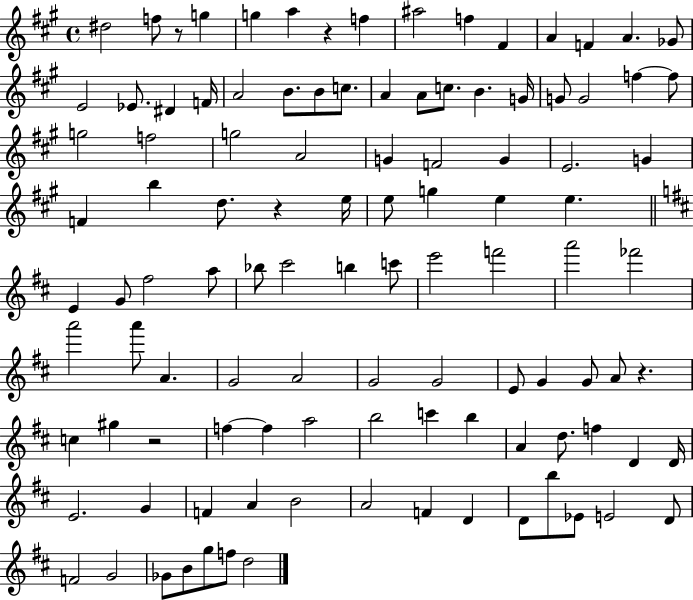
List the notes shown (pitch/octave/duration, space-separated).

D#5/h F5/e R/e G5/q G5/q A5/q R/q F5/q A#5/h F5/q F#4/q A4/q F4/q A4/q. Gb4/e E4/h Eb4/e. D#4/q F4/s A4/h B4/e. B4/e C5/e. A4/q A4/e C5/e. B4/q. G4/s G4/e G4/h F5/q F5/e G5/h F5/h G5/h A4/h G4/q F4/h G4/q E4/h. G4/q F4/q B5/q D5/e. R/q E5/s E5/e G5/q E5/q E5/q. E4/q G4/e F#5/h A5/e Bb5/e C#6/h B5/q C6/e E6/h F6/h A6/h Fb6/h A6/h A6/e A4/q. G4/h A4/h G4/h G4/h E4/e G4/q G4/e A4/e R/q. C5/q G#5/q R/h F5/q F5/q A5/h B5/h C6/q B5/q A4/q D5/e. F5/q D4/q D4/s E4/h. G4/q F4/q A4/q B4/h A4/h F4/q D4/q D4/e B5/e Eb4/e E4/h D4/e F4/h G4/h Gb4/e B4/e G5/e F5/e D5/h